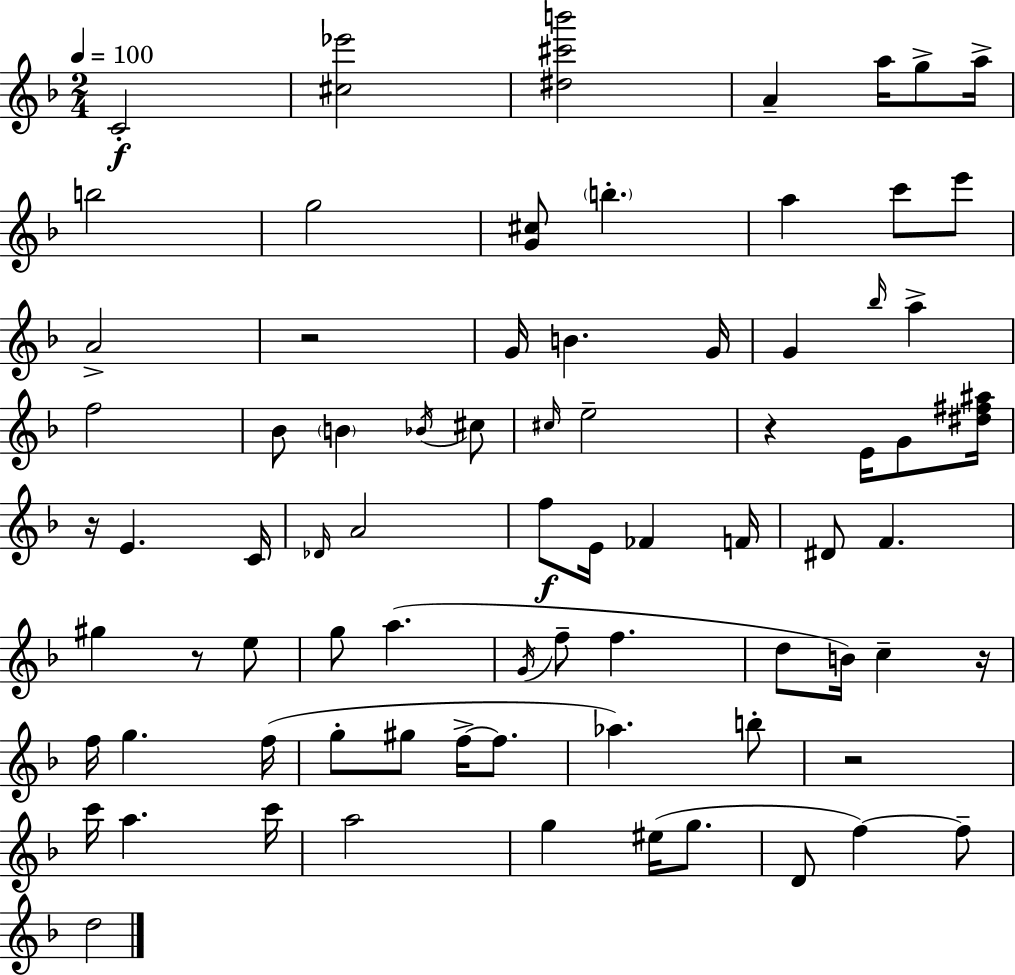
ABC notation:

X:1
T:
M:2/4
L:1/8
Q:1/4=100
K:Dm
!f!.C4 | [^c_e']4 | [^d^c'=b']4 | !tenuto!A2 a/2 !accent!g !accent!a/2 |
=b4 | g4 | [G^c] .=b3 | a2 c' e' |
!accent!A4 | z4 | G/2 =B3 G/2 | G2 {b/2} !accent!a2 |
f4 | B =B2 {/_B/2} ^c | {^c/2} !tenuto!e4 | z2 E/2 G [^d^f^a]/2 |
z/2 E3 C/2 | {_D/2} A4 | !f!f E/2 _F2 =F/2 | ^D F3 |
^g2 z e | g (a3 | {/G/2} !tenuto!f f3 | d =B/2) !tenuto!c2 z/2 |
f/2 g3 (f/2 | .g ^g !accent!f/2- f3/2 | _a3) .=b | z4 |
c'/2 a3 c'/2 | a4 | g2 (^e/2 g3/2 | D f2-) !tenuto!f |
d4 |]